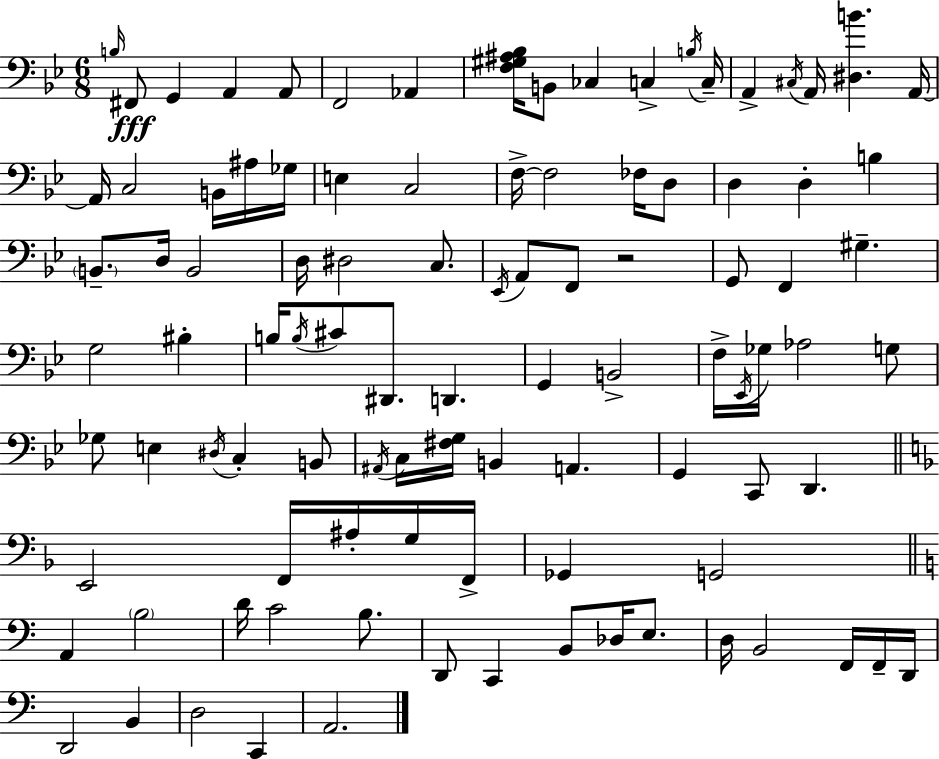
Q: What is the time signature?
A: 6/8